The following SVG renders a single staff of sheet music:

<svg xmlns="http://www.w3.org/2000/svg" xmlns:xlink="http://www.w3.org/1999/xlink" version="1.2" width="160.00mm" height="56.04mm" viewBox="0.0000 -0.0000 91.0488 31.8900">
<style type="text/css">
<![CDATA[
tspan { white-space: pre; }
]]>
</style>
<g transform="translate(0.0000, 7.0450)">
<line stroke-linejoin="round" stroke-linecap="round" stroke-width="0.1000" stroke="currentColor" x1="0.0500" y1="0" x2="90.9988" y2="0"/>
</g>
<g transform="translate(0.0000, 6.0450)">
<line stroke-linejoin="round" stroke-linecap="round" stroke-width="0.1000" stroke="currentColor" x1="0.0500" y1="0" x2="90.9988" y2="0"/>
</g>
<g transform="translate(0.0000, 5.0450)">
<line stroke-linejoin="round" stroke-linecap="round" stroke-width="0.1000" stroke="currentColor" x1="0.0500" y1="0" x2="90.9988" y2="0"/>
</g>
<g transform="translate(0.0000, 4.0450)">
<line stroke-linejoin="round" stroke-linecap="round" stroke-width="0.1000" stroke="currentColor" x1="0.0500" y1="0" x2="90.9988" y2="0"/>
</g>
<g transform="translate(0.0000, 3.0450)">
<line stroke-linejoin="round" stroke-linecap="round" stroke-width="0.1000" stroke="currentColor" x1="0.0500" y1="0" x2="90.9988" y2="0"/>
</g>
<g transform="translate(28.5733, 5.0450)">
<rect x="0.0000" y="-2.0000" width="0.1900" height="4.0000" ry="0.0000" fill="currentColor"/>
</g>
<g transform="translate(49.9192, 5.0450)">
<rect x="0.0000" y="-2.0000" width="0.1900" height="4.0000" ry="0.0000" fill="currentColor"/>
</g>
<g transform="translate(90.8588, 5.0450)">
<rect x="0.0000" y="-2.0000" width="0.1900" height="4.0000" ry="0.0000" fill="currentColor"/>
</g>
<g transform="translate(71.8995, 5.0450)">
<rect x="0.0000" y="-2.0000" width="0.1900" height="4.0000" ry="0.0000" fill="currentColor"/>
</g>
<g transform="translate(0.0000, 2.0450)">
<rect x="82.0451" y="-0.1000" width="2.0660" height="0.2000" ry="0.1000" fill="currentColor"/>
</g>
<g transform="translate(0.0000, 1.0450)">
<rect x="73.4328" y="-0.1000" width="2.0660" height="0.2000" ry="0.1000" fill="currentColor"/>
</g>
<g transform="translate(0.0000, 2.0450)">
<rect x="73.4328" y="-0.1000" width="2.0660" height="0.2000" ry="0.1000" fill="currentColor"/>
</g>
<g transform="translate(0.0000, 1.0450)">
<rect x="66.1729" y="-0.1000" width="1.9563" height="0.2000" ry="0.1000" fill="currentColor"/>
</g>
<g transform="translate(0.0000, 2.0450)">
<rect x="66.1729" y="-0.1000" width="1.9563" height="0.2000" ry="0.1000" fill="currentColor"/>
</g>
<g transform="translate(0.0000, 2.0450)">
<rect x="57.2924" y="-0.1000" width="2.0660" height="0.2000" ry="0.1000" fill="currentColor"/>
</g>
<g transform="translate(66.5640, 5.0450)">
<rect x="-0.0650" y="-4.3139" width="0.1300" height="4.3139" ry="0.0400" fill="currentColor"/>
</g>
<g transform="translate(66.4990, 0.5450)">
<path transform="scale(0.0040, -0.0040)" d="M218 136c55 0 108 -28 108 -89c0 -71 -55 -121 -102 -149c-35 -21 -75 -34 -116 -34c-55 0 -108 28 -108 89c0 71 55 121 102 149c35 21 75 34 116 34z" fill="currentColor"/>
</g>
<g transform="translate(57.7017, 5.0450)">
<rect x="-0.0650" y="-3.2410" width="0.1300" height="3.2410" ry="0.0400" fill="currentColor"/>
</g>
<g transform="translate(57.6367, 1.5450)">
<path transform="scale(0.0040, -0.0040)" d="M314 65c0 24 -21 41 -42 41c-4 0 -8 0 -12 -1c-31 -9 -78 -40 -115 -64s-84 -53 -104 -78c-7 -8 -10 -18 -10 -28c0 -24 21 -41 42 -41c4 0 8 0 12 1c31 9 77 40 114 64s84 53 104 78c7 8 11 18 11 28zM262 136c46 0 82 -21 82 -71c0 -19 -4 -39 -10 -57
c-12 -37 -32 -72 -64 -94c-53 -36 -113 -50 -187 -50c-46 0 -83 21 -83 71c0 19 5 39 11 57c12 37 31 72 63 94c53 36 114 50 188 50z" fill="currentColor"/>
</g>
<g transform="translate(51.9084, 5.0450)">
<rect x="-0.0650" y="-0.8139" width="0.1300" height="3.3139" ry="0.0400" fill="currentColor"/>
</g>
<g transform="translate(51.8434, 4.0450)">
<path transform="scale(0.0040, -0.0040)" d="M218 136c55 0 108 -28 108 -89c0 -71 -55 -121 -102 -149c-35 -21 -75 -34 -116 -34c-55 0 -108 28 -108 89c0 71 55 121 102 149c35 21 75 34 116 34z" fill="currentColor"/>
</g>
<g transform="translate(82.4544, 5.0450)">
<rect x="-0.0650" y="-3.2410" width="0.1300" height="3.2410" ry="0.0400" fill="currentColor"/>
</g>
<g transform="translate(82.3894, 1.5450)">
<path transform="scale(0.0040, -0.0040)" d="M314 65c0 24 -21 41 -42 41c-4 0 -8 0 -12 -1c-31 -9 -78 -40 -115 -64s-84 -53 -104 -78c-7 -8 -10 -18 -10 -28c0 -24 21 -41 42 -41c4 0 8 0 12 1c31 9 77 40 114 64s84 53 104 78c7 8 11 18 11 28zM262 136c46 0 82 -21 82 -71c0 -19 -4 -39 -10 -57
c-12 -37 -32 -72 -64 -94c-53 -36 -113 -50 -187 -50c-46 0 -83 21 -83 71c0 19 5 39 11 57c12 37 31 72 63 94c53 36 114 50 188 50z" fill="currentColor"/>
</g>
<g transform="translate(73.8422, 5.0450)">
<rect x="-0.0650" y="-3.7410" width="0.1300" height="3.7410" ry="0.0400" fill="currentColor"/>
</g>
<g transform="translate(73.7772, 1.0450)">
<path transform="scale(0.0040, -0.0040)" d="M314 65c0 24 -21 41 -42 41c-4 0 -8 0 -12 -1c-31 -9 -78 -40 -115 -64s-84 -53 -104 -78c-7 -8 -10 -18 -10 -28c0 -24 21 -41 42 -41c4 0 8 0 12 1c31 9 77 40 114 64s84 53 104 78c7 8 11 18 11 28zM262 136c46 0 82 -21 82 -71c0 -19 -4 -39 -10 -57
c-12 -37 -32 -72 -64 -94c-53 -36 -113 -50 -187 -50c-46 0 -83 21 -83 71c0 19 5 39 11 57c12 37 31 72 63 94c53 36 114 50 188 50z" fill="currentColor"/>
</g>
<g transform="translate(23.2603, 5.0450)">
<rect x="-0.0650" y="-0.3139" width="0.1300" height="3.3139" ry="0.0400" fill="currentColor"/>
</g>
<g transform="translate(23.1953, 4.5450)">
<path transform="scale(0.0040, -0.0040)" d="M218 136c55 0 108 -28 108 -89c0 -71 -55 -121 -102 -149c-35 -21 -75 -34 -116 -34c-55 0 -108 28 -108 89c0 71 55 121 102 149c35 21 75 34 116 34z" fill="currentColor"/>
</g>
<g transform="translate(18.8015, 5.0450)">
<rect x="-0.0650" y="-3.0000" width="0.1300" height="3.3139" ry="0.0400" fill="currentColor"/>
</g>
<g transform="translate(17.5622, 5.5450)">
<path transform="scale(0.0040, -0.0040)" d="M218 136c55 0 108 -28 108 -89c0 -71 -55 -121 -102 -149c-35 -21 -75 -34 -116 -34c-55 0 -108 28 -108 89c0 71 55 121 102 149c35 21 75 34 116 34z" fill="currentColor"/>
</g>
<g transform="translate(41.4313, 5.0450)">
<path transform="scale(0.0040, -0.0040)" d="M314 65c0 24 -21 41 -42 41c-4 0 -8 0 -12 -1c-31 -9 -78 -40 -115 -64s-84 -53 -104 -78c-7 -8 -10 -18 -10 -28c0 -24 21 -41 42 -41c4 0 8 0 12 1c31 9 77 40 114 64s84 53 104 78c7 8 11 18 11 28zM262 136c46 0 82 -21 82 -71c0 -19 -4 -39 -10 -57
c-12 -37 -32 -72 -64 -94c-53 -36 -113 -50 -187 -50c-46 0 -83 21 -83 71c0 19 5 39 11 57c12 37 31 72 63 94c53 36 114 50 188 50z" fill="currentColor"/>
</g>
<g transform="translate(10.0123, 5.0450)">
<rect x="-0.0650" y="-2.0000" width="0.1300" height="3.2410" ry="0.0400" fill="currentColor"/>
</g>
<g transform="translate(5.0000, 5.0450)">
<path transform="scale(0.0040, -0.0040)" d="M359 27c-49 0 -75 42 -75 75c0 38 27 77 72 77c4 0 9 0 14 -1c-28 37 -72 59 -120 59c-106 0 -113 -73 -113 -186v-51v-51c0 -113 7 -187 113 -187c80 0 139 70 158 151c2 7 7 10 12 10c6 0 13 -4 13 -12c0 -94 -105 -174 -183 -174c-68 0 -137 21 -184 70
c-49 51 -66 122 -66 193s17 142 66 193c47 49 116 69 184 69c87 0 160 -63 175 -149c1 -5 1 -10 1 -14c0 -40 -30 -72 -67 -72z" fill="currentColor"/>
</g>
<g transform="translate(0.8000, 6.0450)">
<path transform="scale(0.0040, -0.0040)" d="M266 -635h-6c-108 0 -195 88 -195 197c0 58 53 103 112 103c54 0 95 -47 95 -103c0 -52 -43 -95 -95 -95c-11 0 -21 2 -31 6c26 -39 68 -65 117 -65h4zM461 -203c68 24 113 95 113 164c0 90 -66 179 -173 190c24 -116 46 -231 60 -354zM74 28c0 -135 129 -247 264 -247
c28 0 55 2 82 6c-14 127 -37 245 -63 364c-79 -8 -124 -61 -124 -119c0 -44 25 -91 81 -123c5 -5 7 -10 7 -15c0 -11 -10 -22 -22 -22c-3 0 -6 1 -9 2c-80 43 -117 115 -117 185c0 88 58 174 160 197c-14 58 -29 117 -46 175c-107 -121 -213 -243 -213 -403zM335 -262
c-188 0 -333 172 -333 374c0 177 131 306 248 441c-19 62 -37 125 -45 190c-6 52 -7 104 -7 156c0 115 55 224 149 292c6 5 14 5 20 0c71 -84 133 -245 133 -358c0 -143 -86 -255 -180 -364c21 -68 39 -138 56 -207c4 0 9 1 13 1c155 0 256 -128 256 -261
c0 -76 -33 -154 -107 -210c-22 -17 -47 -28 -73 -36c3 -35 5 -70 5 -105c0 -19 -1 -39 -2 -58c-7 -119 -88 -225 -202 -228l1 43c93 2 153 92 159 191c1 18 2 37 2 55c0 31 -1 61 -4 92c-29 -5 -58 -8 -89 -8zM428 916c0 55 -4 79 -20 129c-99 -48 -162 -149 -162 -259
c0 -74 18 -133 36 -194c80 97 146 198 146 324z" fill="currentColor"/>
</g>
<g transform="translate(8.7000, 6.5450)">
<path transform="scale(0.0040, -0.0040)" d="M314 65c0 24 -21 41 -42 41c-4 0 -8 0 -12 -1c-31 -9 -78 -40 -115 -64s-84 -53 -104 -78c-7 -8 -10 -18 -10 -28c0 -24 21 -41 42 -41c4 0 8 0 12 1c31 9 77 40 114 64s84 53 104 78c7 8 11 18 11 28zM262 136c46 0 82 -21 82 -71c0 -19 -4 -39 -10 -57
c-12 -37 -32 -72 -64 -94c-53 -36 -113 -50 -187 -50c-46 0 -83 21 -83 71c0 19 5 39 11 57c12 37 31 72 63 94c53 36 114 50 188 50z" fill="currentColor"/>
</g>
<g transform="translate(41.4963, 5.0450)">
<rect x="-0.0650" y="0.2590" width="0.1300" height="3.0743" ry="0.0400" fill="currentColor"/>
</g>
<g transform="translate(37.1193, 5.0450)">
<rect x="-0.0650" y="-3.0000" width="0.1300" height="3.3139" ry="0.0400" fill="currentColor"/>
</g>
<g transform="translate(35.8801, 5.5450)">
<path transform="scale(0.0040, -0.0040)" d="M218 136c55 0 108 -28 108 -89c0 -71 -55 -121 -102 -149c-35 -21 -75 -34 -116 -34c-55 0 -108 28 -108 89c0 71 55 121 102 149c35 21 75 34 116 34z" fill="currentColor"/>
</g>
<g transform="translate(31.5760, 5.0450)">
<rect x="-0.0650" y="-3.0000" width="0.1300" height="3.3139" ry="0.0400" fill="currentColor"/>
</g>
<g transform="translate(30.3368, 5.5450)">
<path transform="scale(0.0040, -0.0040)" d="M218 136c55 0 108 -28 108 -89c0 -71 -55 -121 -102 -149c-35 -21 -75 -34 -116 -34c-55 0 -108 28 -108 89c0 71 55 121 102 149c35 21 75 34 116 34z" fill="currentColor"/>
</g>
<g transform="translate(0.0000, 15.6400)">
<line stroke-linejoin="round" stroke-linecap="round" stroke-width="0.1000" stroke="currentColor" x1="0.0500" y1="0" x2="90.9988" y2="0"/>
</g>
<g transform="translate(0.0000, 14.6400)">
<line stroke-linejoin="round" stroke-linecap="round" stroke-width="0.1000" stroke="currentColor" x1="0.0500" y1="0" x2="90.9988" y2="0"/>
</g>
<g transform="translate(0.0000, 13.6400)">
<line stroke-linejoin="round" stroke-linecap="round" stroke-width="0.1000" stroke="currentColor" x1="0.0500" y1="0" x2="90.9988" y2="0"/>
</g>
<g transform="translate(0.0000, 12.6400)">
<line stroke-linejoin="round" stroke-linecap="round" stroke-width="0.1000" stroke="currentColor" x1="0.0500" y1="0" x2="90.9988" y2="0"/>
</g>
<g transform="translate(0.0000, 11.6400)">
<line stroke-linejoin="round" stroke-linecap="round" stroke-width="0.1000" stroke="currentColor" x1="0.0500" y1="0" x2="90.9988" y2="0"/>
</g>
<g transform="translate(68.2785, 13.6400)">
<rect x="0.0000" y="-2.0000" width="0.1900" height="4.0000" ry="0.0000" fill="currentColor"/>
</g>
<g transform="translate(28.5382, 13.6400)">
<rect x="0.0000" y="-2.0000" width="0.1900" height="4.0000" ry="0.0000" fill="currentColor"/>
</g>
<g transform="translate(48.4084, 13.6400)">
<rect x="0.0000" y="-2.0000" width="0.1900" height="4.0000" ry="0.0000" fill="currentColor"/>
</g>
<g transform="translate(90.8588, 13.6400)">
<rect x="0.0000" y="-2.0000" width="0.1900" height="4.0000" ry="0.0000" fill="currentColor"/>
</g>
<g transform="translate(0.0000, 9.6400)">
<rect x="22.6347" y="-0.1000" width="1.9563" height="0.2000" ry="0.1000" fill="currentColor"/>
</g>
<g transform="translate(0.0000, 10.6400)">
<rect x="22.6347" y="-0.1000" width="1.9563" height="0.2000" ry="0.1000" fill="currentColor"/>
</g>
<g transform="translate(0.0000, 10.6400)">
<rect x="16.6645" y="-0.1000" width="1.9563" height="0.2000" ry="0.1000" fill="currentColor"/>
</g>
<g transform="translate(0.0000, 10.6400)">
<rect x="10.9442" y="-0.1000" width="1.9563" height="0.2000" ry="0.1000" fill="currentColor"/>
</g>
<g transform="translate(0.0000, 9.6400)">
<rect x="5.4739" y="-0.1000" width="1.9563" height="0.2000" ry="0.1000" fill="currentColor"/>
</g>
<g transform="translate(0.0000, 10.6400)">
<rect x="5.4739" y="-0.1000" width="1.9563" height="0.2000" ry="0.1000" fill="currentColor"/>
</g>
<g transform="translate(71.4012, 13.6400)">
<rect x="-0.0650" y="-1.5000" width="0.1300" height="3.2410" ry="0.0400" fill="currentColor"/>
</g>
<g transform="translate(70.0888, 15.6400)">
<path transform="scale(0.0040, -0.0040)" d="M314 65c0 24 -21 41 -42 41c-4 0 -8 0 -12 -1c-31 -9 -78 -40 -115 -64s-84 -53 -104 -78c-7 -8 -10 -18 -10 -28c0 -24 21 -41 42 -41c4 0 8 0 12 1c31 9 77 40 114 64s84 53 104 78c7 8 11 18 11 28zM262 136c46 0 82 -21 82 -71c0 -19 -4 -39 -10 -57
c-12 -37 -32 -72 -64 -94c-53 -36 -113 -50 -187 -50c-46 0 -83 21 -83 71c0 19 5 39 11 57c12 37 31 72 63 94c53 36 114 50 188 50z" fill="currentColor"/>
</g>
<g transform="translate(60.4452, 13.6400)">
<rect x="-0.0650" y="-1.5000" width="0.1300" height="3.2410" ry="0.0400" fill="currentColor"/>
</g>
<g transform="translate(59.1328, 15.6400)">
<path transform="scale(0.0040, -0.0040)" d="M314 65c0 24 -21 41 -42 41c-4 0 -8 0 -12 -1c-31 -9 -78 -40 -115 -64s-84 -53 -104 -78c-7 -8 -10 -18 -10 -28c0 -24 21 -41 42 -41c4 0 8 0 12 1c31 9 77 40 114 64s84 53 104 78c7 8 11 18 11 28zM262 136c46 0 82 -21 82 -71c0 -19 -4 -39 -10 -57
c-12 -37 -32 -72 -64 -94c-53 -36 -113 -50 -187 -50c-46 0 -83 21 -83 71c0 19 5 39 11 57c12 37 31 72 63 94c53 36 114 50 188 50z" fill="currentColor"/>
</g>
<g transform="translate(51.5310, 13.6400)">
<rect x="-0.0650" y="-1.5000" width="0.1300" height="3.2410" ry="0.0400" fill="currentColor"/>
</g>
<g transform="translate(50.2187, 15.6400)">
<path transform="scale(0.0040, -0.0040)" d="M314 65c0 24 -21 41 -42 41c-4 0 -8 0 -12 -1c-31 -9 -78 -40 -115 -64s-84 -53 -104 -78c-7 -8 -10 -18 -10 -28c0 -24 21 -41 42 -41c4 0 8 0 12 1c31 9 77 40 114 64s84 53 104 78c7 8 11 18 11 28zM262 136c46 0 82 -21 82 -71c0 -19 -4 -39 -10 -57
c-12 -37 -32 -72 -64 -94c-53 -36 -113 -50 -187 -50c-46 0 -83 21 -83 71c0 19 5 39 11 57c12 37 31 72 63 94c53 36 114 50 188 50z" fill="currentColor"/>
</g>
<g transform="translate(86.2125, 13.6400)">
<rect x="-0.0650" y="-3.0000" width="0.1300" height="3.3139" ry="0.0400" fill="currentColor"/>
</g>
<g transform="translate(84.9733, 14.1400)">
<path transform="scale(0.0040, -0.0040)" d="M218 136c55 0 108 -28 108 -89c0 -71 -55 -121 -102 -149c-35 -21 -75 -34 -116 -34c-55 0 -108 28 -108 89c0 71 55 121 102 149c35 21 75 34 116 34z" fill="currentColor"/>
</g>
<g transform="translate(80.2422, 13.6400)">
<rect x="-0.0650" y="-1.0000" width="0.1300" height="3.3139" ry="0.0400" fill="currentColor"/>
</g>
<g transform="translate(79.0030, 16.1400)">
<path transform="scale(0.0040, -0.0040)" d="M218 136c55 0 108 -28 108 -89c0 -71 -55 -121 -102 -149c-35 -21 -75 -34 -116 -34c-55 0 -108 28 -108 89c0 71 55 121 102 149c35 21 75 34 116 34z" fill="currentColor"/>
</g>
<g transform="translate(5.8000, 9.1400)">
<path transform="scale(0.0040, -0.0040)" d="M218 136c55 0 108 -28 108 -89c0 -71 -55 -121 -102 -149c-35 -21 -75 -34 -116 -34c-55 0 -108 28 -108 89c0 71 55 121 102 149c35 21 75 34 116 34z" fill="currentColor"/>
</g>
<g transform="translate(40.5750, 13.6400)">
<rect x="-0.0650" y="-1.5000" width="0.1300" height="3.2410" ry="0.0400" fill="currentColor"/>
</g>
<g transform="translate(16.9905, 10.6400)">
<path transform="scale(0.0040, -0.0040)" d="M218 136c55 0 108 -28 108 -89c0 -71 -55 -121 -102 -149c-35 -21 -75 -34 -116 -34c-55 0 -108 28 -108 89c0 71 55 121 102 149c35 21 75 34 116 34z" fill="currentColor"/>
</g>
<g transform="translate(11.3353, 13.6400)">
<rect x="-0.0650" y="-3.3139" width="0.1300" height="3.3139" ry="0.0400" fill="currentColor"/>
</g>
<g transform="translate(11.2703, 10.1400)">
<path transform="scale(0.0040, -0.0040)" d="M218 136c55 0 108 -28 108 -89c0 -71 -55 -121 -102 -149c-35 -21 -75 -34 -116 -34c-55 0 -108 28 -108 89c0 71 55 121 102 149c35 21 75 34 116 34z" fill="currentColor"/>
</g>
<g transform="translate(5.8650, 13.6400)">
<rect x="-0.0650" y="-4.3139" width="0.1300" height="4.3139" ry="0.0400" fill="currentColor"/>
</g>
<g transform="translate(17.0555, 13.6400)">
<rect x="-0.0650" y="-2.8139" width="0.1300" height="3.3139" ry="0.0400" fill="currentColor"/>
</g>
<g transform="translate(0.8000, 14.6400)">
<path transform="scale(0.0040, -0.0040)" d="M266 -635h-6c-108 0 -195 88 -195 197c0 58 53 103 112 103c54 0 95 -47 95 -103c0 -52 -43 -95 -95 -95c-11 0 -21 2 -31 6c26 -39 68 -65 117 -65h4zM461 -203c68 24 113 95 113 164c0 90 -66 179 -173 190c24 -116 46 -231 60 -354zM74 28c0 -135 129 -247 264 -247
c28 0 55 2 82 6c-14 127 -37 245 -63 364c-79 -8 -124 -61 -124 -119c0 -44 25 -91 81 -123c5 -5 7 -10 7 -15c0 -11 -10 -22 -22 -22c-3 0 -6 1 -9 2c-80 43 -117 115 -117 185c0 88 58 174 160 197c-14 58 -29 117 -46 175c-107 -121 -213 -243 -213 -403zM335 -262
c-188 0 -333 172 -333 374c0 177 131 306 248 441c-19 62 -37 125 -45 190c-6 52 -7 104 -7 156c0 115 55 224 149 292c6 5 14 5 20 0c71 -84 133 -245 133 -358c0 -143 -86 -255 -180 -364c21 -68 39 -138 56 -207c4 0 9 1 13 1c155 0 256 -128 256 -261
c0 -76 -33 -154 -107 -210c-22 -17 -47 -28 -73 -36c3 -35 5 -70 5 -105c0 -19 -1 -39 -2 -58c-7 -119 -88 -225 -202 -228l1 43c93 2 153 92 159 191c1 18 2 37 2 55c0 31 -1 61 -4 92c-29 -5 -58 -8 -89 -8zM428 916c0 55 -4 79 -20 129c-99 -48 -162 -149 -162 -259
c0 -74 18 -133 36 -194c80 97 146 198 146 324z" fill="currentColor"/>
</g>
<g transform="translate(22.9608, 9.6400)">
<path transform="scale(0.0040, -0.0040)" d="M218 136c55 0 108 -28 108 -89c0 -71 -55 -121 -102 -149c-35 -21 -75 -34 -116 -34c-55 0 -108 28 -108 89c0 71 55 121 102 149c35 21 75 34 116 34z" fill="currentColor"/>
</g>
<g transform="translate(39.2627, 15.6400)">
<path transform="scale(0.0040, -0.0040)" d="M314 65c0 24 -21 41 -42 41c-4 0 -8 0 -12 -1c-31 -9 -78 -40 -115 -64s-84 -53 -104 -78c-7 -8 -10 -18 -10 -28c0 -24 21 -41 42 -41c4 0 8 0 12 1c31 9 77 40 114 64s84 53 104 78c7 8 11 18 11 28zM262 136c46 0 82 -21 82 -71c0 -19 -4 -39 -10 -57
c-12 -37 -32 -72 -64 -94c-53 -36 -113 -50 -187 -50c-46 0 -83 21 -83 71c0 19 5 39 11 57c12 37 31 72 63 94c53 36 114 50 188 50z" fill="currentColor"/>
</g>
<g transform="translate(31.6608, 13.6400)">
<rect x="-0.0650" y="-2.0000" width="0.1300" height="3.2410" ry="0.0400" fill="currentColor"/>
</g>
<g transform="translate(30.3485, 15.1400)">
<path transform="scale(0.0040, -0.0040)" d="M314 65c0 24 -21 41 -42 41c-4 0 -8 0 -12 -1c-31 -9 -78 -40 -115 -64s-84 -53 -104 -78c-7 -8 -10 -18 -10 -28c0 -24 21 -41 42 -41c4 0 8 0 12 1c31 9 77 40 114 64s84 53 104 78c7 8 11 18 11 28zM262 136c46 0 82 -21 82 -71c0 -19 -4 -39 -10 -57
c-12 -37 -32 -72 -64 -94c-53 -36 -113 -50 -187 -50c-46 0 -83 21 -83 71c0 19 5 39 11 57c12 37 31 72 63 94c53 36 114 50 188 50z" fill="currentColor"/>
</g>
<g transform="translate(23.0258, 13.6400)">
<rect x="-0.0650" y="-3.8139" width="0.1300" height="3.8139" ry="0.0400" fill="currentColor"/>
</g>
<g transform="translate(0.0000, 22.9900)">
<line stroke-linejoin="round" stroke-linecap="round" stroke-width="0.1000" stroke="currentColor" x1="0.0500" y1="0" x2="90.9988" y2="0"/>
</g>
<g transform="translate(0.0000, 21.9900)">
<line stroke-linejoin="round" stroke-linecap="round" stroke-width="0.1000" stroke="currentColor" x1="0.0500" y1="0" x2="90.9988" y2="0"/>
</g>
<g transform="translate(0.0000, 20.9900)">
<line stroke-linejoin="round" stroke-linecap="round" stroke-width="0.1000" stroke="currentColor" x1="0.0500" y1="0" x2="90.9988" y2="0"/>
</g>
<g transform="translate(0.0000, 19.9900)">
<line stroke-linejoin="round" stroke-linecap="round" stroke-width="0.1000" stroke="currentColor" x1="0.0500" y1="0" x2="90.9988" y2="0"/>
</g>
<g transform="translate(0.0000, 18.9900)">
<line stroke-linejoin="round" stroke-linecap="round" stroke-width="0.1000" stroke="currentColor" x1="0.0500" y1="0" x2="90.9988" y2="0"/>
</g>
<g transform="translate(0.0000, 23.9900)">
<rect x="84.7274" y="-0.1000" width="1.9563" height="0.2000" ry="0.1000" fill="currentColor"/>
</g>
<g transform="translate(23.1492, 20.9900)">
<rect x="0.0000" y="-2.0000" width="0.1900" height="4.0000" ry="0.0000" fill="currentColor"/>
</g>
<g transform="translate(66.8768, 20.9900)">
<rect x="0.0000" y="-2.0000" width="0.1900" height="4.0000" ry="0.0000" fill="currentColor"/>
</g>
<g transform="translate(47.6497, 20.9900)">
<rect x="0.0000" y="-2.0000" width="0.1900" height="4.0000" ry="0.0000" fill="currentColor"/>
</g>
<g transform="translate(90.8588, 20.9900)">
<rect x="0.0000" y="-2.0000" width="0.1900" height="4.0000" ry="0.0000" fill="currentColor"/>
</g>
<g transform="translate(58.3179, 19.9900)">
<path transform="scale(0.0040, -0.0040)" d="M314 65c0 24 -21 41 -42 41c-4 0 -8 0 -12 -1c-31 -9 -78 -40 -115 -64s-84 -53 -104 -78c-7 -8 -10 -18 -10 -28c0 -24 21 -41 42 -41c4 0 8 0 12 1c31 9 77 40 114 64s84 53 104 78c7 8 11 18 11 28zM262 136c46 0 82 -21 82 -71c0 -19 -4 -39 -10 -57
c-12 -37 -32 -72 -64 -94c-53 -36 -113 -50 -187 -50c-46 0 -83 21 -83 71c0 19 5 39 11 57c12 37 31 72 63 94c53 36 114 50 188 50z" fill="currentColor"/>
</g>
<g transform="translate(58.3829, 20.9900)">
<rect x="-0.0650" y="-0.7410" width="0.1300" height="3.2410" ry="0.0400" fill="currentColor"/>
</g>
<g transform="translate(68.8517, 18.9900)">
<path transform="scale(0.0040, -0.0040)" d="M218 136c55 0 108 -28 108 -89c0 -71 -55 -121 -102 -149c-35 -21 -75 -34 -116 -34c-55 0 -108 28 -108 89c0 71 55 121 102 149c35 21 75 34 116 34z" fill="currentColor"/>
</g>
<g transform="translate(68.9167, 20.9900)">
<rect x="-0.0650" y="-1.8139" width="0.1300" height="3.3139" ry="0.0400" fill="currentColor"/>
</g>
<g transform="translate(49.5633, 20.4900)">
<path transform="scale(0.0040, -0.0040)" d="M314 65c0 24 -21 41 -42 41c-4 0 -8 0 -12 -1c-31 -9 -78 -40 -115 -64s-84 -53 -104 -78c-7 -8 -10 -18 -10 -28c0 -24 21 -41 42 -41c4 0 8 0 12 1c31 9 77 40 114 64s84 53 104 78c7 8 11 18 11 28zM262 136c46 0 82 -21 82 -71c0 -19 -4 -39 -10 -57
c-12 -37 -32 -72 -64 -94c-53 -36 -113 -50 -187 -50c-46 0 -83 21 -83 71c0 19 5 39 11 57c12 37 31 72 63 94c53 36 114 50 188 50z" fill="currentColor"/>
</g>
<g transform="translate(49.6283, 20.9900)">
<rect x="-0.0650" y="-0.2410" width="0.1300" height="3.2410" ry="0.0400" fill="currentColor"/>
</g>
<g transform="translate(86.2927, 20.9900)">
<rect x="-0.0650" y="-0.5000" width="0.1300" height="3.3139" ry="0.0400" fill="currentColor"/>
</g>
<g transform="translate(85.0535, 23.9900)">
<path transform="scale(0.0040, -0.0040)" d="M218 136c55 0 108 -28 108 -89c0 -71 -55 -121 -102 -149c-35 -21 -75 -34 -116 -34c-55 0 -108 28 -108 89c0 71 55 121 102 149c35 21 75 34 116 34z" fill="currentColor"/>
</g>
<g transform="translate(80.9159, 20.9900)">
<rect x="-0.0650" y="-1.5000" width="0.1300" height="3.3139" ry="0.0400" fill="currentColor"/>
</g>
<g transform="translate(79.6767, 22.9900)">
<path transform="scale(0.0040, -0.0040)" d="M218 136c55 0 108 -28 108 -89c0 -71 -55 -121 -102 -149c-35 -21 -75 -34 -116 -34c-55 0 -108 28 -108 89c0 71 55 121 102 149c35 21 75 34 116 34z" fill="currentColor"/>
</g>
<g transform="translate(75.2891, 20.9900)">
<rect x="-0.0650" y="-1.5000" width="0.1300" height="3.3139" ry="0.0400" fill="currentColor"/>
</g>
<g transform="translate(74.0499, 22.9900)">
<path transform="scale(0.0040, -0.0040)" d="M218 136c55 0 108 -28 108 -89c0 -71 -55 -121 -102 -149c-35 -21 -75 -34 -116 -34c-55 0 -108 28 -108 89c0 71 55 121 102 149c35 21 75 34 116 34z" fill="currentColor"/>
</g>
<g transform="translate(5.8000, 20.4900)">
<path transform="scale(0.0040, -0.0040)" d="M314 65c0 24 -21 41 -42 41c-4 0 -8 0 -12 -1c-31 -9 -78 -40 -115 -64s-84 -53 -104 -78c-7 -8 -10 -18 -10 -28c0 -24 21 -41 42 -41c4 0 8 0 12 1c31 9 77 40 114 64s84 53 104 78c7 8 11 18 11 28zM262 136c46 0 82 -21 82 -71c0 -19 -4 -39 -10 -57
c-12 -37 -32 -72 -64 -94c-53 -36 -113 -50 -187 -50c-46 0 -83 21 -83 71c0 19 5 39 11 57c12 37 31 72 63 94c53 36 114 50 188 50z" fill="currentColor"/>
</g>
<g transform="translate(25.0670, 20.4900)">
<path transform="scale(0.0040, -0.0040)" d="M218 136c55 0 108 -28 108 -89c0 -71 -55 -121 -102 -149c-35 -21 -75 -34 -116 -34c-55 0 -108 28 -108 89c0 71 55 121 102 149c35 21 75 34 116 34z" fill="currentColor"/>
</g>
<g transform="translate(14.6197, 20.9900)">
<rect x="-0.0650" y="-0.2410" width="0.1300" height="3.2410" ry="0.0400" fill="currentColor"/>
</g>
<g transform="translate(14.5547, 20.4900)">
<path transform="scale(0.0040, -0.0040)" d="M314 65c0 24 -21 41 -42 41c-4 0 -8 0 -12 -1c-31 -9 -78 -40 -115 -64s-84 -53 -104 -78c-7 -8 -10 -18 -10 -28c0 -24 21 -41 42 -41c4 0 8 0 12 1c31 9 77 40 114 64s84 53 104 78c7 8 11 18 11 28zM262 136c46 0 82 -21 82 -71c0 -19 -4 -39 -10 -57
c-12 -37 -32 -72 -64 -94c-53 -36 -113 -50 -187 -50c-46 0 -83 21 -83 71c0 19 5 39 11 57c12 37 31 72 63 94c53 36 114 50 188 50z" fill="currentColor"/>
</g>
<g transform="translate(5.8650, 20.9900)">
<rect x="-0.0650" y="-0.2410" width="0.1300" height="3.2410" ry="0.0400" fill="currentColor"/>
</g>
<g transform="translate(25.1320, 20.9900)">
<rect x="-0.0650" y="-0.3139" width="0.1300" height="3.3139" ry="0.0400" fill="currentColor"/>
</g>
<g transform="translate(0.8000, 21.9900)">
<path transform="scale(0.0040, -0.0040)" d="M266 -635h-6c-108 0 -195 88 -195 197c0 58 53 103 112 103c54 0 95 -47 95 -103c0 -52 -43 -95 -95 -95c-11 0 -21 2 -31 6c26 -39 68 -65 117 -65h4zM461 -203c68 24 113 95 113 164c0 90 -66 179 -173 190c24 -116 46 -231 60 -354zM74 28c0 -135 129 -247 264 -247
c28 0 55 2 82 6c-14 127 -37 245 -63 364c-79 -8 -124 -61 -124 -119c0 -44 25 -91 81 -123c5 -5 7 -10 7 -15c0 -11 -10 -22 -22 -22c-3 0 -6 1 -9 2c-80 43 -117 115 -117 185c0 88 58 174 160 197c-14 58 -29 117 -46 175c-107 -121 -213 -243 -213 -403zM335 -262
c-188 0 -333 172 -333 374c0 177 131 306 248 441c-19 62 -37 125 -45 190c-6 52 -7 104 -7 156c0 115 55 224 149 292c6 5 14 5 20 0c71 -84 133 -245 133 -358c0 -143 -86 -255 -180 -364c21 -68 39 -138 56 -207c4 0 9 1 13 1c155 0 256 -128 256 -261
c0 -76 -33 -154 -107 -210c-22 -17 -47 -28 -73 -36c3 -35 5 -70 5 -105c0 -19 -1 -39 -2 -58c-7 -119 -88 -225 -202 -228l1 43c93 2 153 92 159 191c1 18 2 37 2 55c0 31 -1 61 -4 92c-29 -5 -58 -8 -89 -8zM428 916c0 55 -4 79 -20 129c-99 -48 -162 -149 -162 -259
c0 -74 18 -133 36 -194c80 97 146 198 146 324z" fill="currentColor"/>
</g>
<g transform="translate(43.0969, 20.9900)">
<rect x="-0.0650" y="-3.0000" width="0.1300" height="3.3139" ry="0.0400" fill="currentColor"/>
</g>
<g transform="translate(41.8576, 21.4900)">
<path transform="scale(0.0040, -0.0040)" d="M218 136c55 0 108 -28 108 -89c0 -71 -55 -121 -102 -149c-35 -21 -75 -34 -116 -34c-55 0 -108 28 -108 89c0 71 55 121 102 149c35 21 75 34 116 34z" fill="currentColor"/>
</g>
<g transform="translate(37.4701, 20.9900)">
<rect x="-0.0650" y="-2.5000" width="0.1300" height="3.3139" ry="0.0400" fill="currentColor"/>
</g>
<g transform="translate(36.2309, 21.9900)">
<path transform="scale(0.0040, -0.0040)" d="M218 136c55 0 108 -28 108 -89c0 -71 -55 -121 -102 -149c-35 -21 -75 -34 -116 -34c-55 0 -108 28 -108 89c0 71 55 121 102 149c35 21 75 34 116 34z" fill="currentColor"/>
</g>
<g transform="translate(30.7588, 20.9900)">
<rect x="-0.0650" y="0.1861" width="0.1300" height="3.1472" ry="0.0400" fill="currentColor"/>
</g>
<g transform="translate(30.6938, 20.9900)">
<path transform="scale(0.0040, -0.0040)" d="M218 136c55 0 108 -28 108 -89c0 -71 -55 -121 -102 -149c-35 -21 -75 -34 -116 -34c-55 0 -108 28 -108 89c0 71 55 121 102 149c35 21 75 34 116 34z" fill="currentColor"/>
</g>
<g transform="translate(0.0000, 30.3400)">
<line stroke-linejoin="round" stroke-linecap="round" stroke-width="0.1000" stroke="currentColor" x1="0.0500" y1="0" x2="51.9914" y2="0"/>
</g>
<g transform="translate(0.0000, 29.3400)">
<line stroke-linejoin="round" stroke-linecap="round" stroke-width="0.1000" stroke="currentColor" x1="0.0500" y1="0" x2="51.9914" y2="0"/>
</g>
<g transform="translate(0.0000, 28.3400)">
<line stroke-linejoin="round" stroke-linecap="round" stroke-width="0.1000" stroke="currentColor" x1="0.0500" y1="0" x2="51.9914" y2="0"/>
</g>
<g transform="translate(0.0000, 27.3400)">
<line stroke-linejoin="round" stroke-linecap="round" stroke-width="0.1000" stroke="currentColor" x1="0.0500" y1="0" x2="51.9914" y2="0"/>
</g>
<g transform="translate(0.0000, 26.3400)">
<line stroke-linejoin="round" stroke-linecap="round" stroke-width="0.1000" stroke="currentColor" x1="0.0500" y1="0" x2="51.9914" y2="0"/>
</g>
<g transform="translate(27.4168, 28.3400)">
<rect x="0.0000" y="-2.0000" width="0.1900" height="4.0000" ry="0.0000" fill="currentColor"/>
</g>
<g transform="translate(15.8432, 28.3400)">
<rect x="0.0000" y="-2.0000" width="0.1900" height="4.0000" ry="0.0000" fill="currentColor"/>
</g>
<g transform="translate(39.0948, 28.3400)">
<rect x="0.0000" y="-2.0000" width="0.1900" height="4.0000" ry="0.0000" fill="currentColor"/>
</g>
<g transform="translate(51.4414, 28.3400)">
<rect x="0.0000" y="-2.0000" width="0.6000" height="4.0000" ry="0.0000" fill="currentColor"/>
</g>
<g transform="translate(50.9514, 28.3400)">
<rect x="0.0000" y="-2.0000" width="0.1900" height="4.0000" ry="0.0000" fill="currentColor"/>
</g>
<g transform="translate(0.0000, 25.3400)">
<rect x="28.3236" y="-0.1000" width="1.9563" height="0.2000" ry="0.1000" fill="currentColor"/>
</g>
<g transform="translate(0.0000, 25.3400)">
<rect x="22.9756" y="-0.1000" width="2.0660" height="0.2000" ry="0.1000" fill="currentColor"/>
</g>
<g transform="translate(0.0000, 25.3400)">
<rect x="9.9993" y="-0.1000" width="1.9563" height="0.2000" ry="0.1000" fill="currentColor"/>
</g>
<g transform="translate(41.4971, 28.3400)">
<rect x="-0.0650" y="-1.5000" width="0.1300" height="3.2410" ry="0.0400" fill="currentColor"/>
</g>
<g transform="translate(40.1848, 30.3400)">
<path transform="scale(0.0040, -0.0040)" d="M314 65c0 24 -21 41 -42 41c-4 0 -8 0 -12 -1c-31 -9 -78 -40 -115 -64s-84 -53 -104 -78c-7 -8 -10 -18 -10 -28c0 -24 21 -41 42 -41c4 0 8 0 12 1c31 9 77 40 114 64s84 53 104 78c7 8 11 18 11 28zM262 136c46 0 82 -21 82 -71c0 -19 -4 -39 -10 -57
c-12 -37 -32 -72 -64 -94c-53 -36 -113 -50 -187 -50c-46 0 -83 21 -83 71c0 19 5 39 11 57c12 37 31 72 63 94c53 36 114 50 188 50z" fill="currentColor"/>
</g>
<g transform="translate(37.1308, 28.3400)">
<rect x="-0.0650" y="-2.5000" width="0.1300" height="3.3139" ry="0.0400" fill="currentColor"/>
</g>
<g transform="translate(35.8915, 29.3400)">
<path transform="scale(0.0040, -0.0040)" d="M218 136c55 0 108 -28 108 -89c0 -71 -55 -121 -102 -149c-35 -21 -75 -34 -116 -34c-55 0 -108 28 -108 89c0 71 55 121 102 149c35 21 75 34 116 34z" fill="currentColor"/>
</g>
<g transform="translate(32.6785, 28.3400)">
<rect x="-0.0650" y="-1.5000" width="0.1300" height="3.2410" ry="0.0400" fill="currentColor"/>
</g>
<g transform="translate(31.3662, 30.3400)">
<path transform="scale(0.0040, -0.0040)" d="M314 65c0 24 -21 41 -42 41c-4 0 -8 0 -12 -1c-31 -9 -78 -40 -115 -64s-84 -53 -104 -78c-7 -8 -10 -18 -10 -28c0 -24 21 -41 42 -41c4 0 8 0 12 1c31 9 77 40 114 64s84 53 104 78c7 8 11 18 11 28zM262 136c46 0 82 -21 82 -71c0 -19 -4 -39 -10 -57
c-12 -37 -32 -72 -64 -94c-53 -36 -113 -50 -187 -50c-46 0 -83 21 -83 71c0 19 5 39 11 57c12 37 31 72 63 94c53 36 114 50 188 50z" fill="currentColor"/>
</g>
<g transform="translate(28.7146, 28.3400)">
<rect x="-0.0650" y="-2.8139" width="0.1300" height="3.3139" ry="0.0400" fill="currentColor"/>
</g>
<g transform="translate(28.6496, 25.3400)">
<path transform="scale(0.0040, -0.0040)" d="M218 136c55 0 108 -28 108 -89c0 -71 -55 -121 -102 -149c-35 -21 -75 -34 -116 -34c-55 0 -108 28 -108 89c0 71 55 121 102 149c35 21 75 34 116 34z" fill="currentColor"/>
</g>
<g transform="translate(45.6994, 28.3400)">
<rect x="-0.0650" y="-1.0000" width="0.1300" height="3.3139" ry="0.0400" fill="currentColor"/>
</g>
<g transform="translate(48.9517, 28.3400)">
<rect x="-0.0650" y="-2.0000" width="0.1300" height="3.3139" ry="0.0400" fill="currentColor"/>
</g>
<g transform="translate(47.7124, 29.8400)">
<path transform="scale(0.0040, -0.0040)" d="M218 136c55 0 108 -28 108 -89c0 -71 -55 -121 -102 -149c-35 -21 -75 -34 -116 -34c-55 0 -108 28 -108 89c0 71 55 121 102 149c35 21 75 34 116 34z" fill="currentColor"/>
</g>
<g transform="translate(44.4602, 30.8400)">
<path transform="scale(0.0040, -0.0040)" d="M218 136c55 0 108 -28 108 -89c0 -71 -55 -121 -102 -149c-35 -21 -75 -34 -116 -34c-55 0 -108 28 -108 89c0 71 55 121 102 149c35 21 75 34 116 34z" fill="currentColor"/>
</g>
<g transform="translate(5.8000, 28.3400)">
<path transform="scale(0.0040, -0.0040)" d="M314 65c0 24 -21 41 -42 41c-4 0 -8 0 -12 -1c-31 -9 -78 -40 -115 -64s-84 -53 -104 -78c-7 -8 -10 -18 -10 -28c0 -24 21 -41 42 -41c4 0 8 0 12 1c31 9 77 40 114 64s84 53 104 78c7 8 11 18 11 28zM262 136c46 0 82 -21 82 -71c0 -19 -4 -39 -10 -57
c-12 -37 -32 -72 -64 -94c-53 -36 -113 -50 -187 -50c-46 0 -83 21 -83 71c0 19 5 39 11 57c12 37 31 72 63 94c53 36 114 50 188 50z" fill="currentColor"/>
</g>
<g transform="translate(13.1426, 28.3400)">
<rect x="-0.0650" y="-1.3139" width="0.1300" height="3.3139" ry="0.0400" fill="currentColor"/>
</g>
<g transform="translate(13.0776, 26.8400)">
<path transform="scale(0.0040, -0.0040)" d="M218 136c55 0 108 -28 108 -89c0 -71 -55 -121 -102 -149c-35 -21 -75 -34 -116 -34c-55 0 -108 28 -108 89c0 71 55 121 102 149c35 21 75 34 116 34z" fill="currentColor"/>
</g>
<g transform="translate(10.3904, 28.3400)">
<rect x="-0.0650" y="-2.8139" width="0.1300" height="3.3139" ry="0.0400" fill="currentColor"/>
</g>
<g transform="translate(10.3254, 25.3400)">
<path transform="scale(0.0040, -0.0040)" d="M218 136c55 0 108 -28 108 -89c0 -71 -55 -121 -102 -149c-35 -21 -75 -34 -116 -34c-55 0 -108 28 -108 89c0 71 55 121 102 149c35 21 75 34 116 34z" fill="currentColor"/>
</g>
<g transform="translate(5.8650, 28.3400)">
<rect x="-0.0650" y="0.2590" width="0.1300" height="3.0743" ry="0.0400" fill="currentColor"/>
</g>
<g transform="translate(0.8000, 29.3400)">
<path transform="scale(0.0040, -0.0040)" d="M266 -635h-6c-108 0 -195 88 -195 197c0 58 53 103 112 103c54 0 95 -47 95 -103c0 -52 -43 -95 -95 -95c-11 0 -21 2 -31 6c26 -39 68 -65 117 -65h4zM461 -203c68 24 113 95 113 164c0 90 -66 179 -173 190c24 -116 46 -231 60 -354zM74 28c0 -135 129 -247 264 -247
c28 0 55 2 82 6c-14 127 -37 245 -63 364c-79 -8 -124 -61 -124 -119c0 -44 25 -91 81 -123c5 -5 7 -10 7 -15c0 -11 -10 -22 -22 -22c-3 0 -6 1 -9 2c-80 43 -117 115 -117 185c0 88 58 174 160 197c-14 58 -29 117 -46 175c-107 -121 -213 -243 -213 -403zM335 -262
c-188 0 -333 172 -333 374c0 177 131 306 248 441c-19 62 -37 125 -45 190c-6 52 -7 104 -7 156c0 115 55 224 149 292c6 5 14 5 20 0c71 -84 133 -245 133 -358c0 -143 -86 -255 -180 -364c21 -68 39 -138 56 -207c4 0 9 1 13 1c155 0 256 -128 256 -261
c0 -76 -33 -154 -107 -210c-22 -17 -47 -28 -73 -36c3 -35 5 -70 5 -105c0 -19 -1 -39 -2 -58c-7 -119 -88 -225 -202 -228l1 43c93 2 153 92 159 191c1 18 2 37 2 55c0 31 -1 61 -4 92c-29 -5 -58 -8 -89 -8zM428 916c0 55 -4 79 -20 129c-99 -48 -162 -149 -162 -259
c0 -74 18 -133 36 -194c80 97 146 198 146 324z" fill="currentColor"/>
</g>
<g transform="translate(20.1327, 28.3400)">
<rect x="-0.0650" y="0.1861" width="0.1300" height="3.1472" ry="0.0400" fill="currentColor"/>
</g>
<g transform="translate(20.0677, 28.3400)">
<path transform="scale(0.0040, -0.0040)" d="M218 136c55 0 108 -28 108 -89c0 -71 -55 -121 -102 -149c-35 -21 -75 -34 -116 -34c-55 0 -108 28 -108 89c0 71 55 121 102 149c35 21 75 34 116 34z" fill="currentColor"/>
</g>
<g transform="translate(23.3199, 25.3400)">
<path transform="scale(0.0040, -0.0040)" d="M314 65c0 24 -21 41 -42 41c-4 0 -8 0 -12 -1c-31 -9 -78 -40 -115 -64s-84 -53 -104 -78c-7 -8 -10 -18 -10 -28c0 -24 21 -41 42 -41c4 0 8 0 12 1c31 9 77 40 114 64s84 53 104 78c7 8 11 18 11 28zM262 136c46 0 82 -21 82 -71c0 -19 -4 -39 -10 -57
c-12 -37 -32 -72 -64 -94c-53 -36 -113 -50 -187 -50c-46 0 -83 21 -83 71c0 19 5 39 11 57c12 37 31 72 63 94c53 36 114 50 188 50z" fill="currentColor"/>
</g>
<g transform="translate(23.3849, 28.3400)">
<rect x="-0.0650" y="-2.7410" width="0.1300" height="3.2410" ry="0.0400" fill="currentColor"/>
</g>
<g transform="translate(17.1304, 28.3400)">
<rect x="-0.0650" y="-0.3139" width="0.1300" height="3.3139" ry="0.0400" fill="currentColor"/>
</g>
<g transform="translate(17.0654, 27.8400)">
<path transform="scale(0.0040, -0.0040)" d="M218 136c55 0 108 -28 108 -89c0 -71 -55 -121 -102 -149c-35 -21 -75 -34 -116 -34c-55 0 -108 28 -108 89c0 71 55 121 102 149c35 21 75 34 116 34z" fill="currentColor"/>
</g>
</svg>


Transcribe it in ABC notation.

X:1
T:
M:C
L:1/8
K:C
F4 A2 c2 | A2 A2 B4 | d2 b4 d'2 | c'4 b4 |
d'2 b2 a2 c'2 | F4 E4 | E4 E4 | E4 D2 A2 |
c4 c4 | c2 B2 G2 A2 | c4 d4 | f2 E2 E2 C2 |
B4 a2 e2 | c2 B2 a4 | a2 E4 G2 | E4 D2 F2 |]